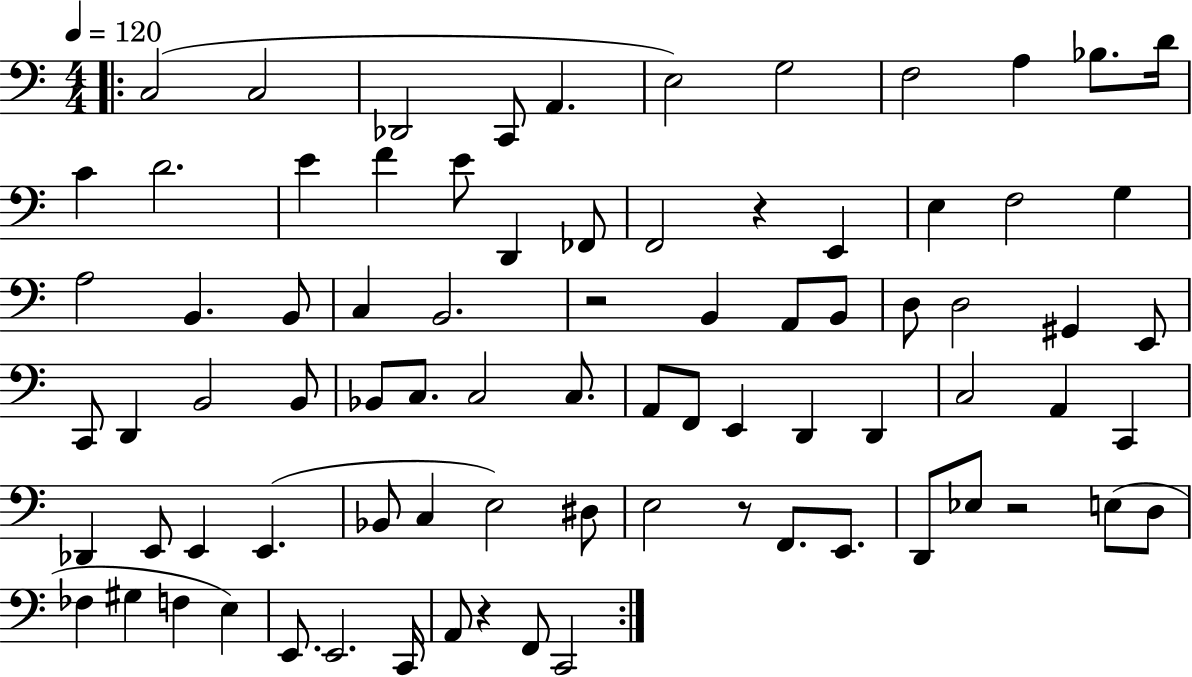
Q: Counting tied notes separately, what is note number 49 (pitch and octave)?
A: C3